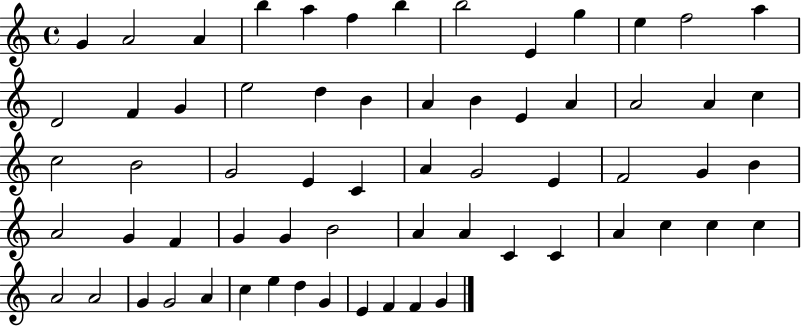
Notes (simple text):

G4/q A4/h A4/q B5/q A5/q F5/q B5/q B5/h E4/q G5/q E5/q F5/h A5/q D4/h F4/q G4/q E5/h D5/q B4/q A4/q B4/q E4/q A4/q A4/h A4/q C5/q C5/h B4/h G4/h E4/q C4/q A4/q G4/h E4/q F4/h G4/q B4/q A4/h G4/q F4/q G4/q G4/q B4/h A4/q A4/q C4/q C4/q A4/q C5/q C5/q C5/q A4/h A4/h G4/q G4/h A4/q C5/q E5/q D5/q G4/q E4/q F4/q F4/q G4/q